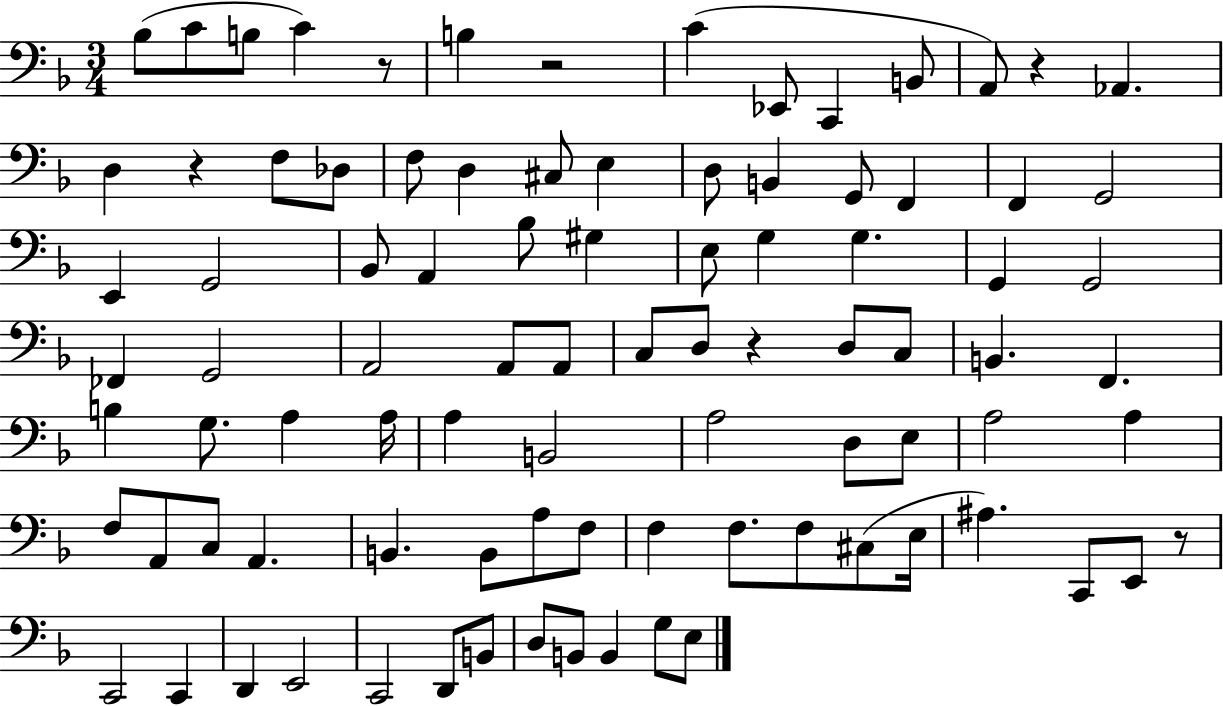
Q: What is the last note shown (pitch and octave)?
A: E3